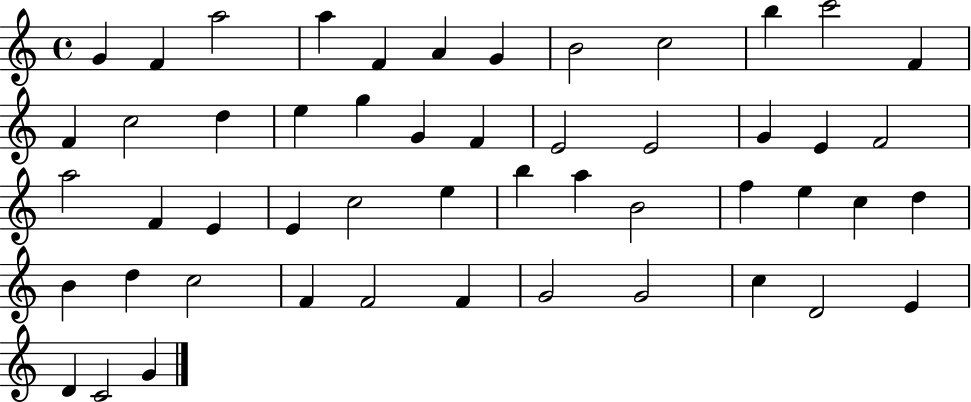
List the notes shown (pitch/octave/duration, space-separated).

G4/q F4/q A5/h A5/q F4/q A4/q G4/q B4/h C5/h B5/q C6/h F4/q F4/q C5/h D5/q E5/q G5/q G4/q F4/q E4/h E4/h G4/q E4/q F4/h A5/h F4/q E4/q E4/q C5/h E5/q B5/q A5/q B4/h F5/q E5/q C5/q D5/q B4/q D5/q C5/h F4/q F4/h F4/q G4/h G4/h C5/q D4/h E4/q D4/q C4/h G4/q